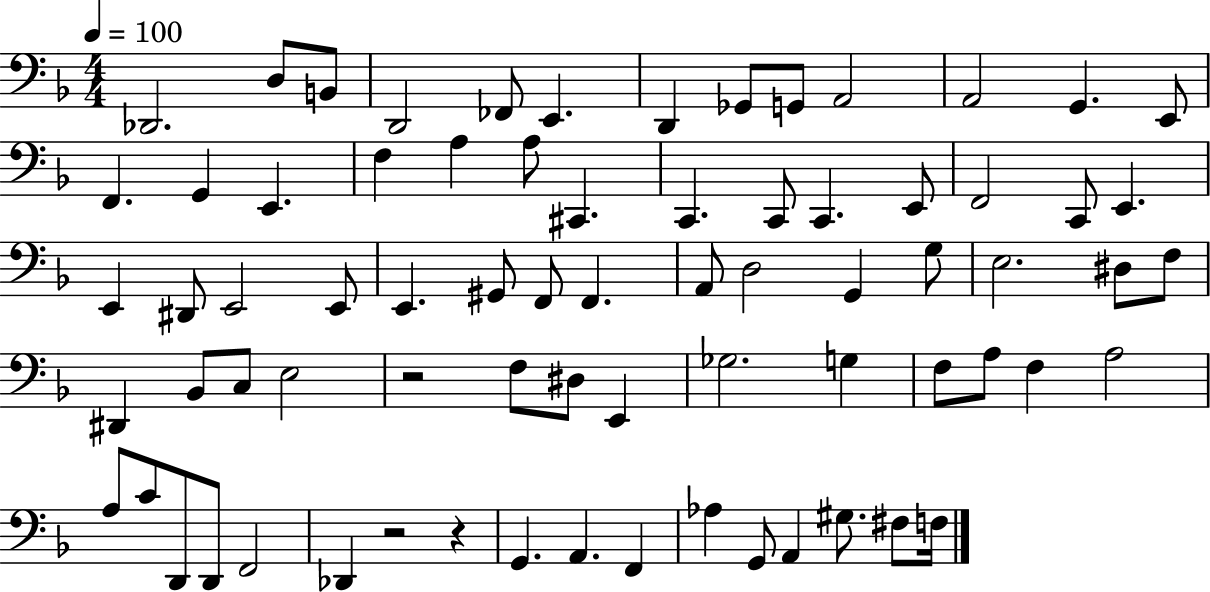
{
  \clef bass
  \numericTimeSignature
  \time 4/4
  \key f \major
  \tempo 4 = 100
  des,2. d8 b,8 | d,2 fes,8 e,4. | d,4 ges,8 g,8 a,2 | a,2 g,4. e,8 | \break f,4. g,4 e,4. | f4 a4 a8 cis,4. | c,4. c,8 c,4. e,8 | f,2 c,8 e,4. | \break e,4 dis,8 e,2 e,8 | e,4. gis,8 f,8 f,4. | a,8 d2 g,4 g8 | e2. dis8 f8 | \break dis,4 bes,8 c8 e2 | r2 f8 dis8 e,4 | ges2. g4 | f8 a8 f4 a2 | \break a8 c'8 d,8 d,8 f,2 | des,4 r2 r4 | g,4. a,4. f,4 | aes4 g,8 a,4 gis8. fis8 f16 | \break \bar "|."
}